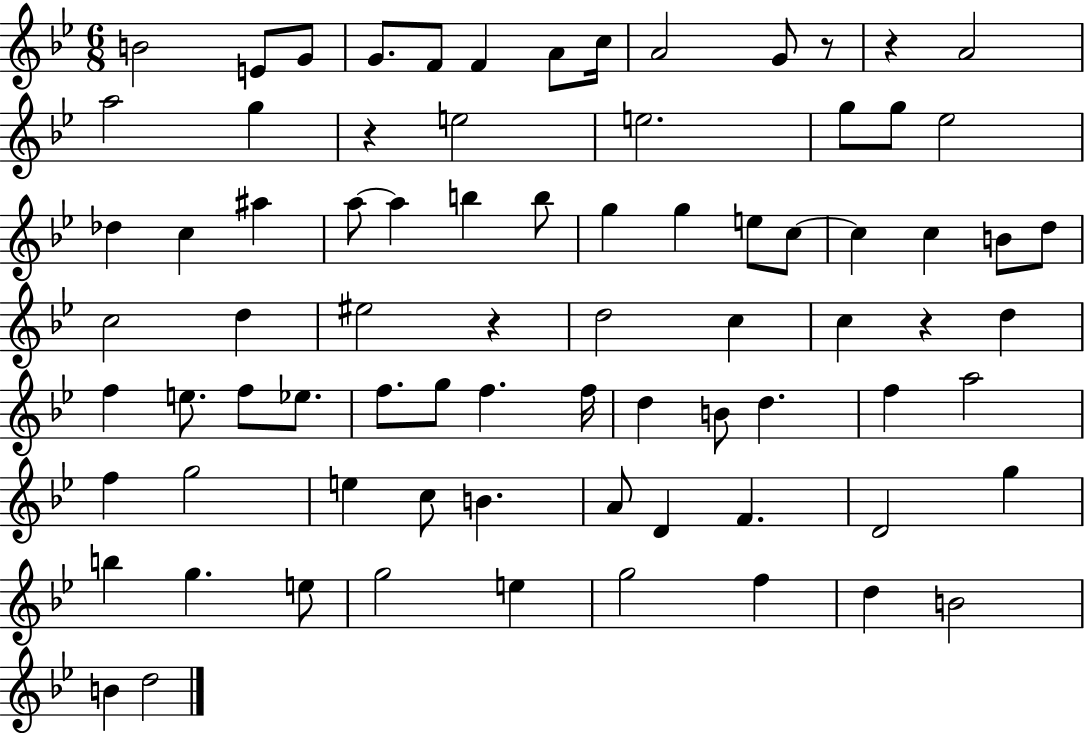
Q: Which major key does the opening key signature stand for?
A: Bb major